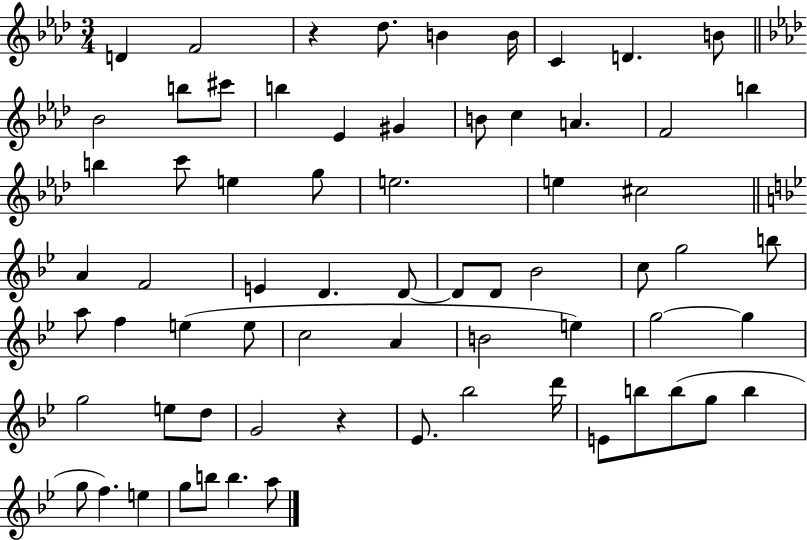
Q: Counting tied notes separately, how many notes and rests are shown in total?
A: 68